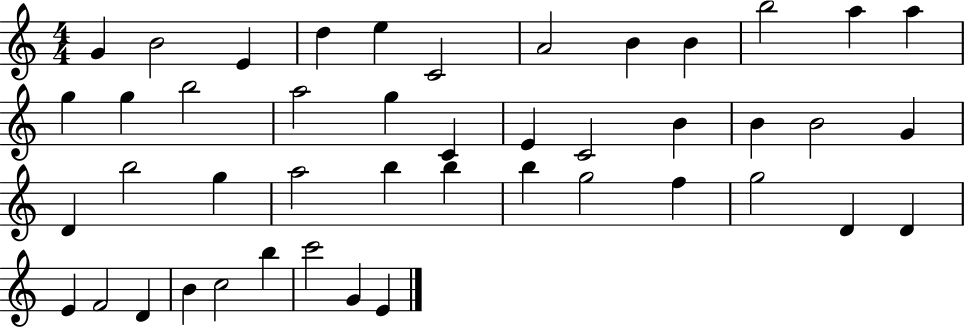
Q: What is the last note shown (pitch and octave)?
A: E4